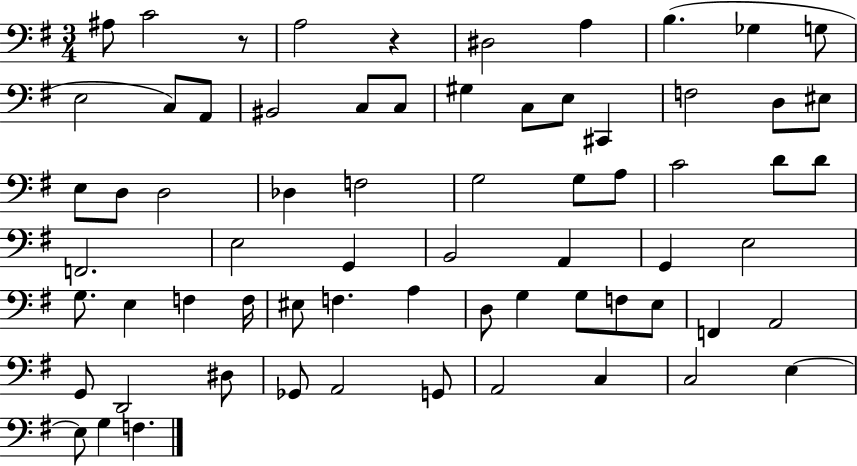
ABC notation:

X:1
T:
M:3/4
L:1/8
K:G clef=bass
^A, C4 z | A,4 z2 | ^D,4 A,2 | (B,3 _G,2 =G, |
E,4 C,) A,, | ^B,,4 C, C, | ^G,2 C, E, ^C,,2 | =F,4 D, ^E, |
E, D, D,4 | _D,2 =F,4 | G,4 G, A, | C4 D D |
=F,,6 | E,4 G,,2 | B,,4 A,,2 | G,,2 E,4 |
G,3/2 E,2 =F,2 =F,/2 | ^E, =F,3 A,2 | D, G,2 G, =F, E, | =F,,2 A,,4 |
G,, D,,4 ^D, | _G,, A,,4 =G,, | A,,4 C,2 | C,4 E,2- |
E, G,2 =F,3 |]